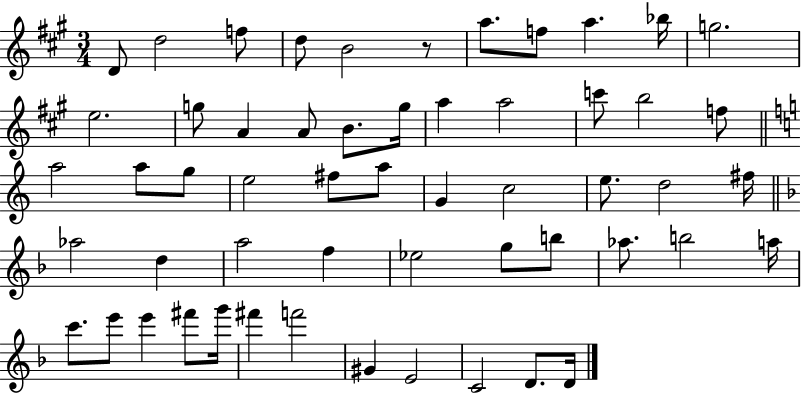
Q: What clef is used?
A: treble